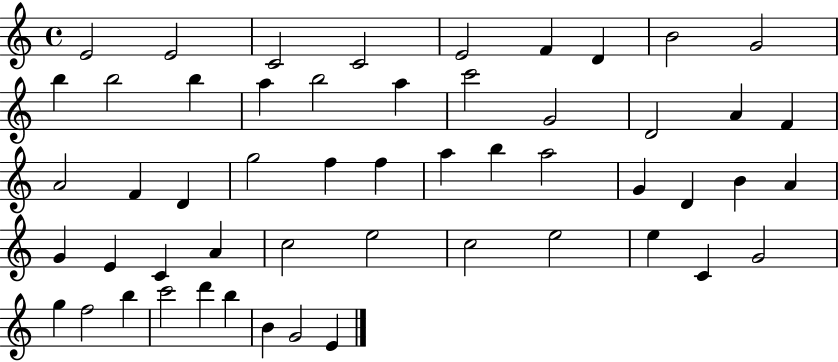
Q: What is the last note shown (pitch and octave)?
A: E4